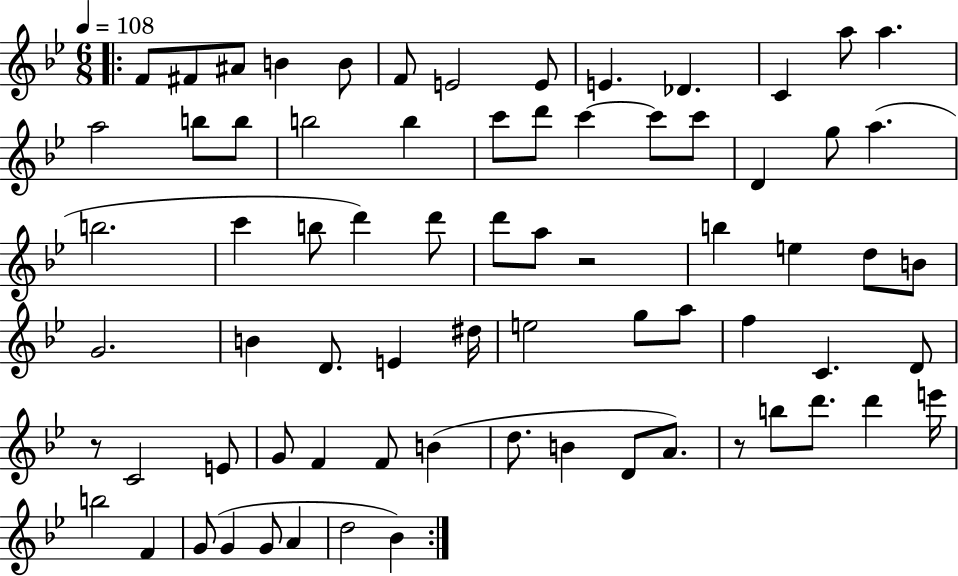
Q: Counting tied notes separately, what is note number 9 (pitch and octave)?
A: E4